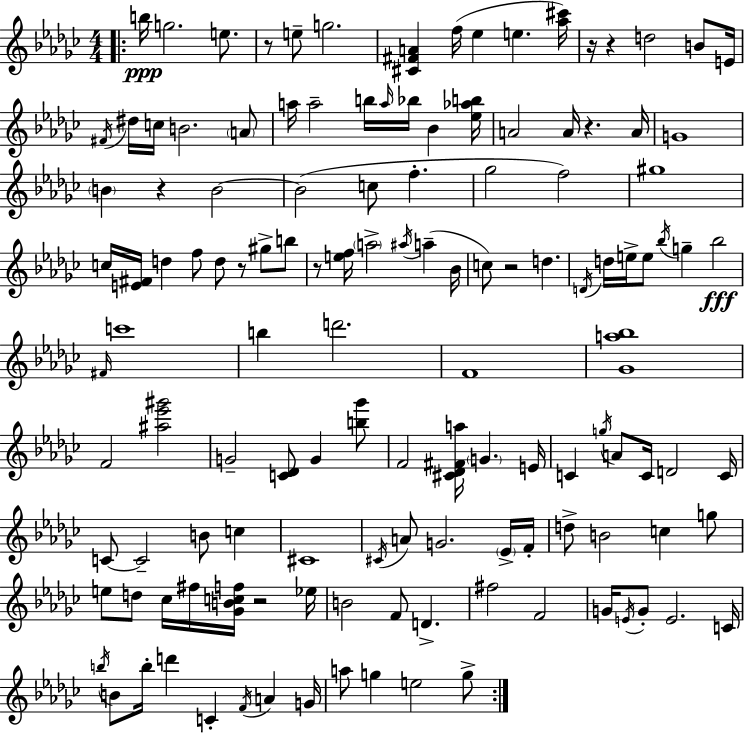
{
  \clef treble
  \numericTimeSignature
  \time 4/4
  \key ees \minor
  \repeat volta 2 { \bar ".|:" b''16\ppp g''2. e''8. | r8 e''8-- g''2. | <cis' fis' a'>4 f''16( ees''4 e''4. <aes'' cis'''>16) | r16 r4 d''2 b'8 e'16 | \break \acciaccatura { fis'16 } dis''16 c''16 b'2. \parenthesize a'8 | a''16 a''2-- b''16 \grace { a''16 } bes''16 bes'4 <ees'' aes'' b''>16 | a'2 a'16 r4. a'16 | g'1 | \break \parenthesize b'4 r4 b'2~ | b'2( c''8 f''4.-. | ges''2 f''2) | gis''1 | \break c''16 <e' fis'>16 d''4 f''8 d''8 r8 gis''8-> b''8 | r8 <e'' f''>16 \parenthesize a''2-> \acciaccatura { ais''16 }( a''4-- bes'16 | c''8) r2 d''4. | \acciaccatura { d'16 } d''16 e''16-> e''8 \acciaccatura { bes''16 } g''4-- bes''2\fff | \break \grace { fis'16 } c'''1 | b''4 d'''2. | f'1 | <ges' a'' bes''>1 | \break f'2 <ais'' ees''' gis'''>2 | g'2-- <c' des'>8 g'4 <b'' ges'''>8 | f'2 <cis' des' fis' a''>16 \parenthesize g'4. e'16 | c'4 \acciaccatura { g''16 } a'8 c'16 d'2 c'16 | \break c'8~ c'2-- b'8 c''4 | cis'1 | \acciaccatura { cis'16 } a'8 g'2. \parenthesize ees'16-> f'16-. | d''8-> b'2 c''4 g''8 | \break e''8 d''8 ces''16 fis''16 <ges' b' c'' f''>16 r2 ees''16 | b'2 f'8 d'4.-> | fis''2 f'2 | g'16 \acciaccatura { e'16 } g'8-. e'2. c'16 | \break \acciaccatura { b''16 } b'8 b''16-. d'''4 c'4-. \acciaccatura { f'16 } a'4 g'16 | a''8 g''4 e''2 g''8-> | }
}